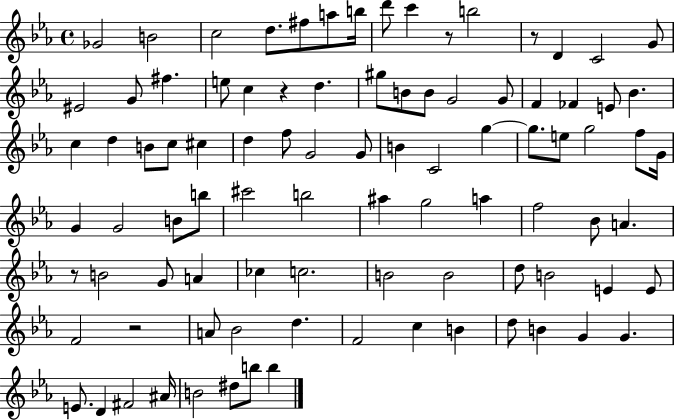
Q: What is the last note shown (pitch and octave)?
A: B5